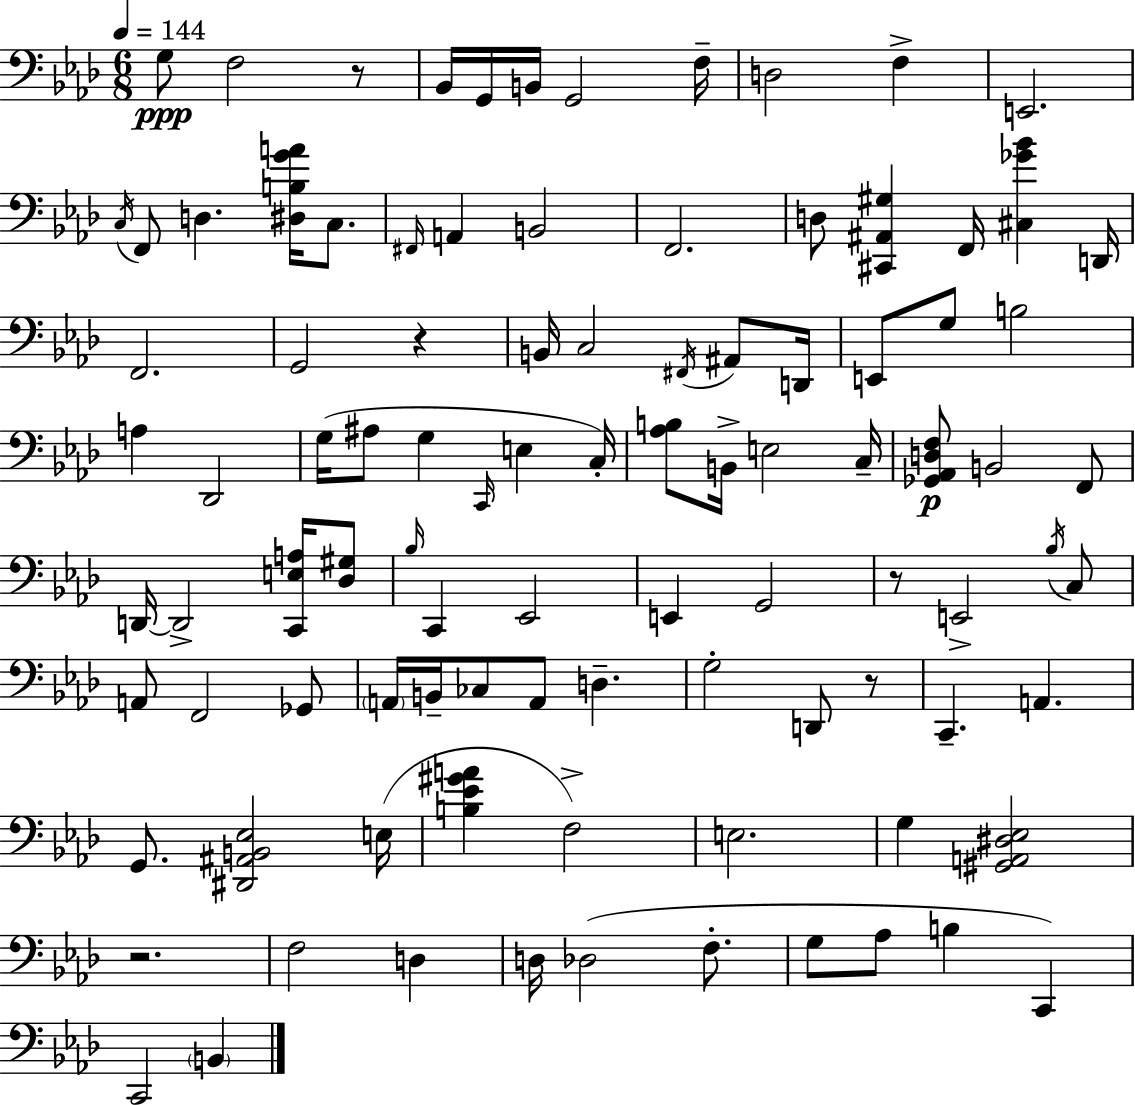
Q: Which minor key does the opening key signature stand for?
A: F minor